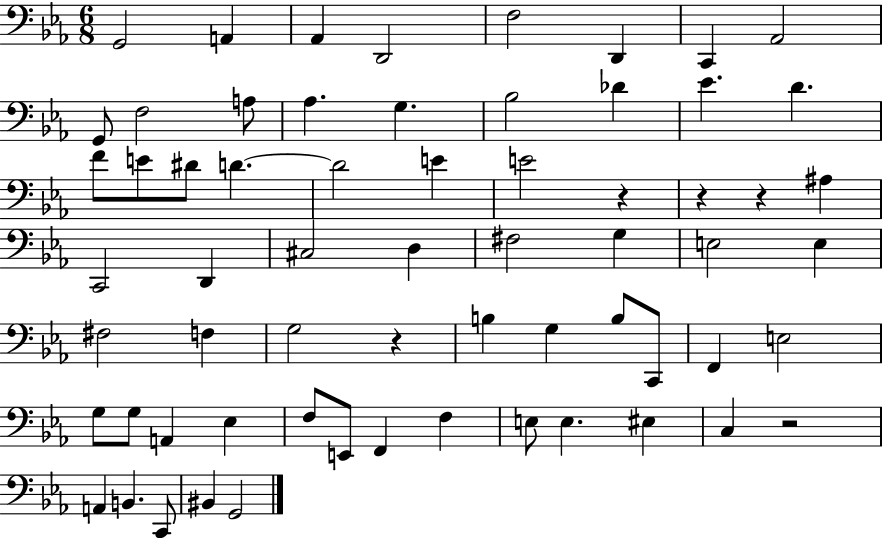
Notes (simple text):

G2/h A2/q Ab2/q D2/h F3/h D2/q C2/q Ab2/h G2/e F3/h A3/e Ab3/q. G3/q. Bb3/h Db4/q Eb4/q. D4/q. F4/e E4/e D#4/e D4/q. D4/h E4/q E4/h R/q R/q R/q A#3/q C2/h D2/q C#3/h D3/q F#3/h G3/q E3/h E3/q F#3/h F3/q G3/h R/q B3/q G3/q B3/e C2/e F2/q E3/h G3/e G3/e A2/q Eb3/q F3/e E2/e F2/q F3/q E3/e E3/q. E#3/q C3/q R/h A2/q B2/q. C2/e B#2/q G2/h